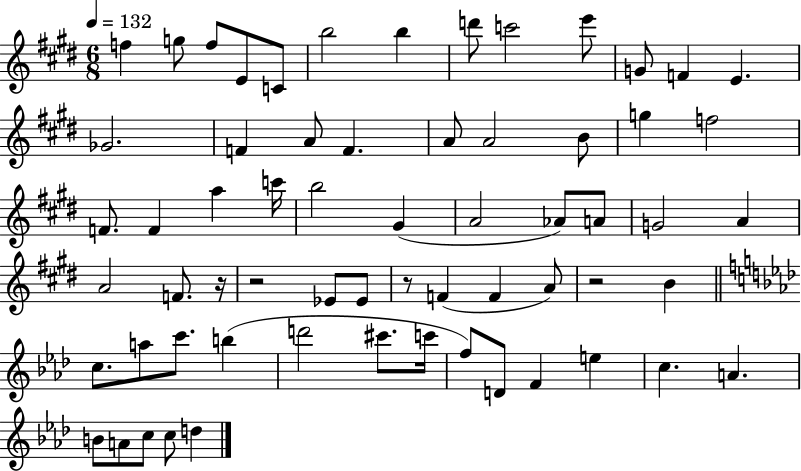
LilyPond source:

{
  \clef treble
  \numericTimeSignature
  \time 6/8
  \key e \major
  \tempo 4 = 132
  f''4 g''8 f''8 e'8 c'8 | b''2 b''4 | d'''8 c'''2 e'''8 | g'8 f'4 e'4. | \break ges'2. | f'4 a'8 f'4. | a'8 a'2 b'8 | g''4 f''2 | \break f'8. f'4 a''4 c'''16 | b''2 gis'4( | a'2 aes'8) a'8 | g'2 a'4 | \break a'2 f'8. r16 | r2 ees'8 ees'8 | r8 f'4( f'4 a'8) | r2 b'4 | \break \bar "||" \break \key aes \major c''8. a''8 c'''8. b''4( | d'''2 cis'''8. c'''16 | f''8) d'8 f'4 e''4 | c''4. a'4. | \break b'8 a'8 c''8 c''8 d''4 | \bar "|."
}